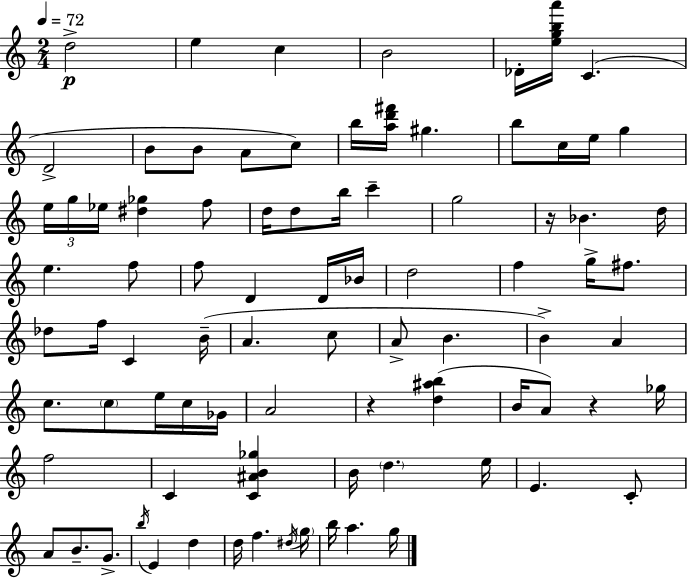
{
  \clef treble
  \numericTimeSignature
  \time 2/4
  \key a \minor
  \tempo 4 = 72
  d''2->\p | e''4 c''4 | b'2 | des'16-. <e'' g'' b'' a'''>16 c'4.( | \break d'2-> | b'8 b'8 a'8 c''8) | b''16 <a'' d''' fis'''>16 gis''4. | b''8 c''16 e''16 g''4 | \break \tuplet 3/2 { e''16 g''16 ees''16 } <dis'' ges''>4 f''8 | d''16 d''8 b''16 c'''4-- | g''2 | r16 bes'4. d''16 | \break e''4. f''8 | f''8 d'4 d'16 bes'16 | d''2 | f''4 g''16-> fis''8. | \break des''8 f''16 c'4 b'16--( | a'4. c''8 | a'8-> b'4. | b'4->) a'4 | \break c''8. \parenthesize c''8 e''16 c''16 ges'16 | a'2 | r4 <d'' ais'' b''>4( | b'16 a'8) r4 ges''16 | \break f''2 | c'4 <c' ais' b' ges''>4 | b'16 \parenthesize d''4. e''16 | e'4. c'8-. | \break a'8 b'8.-- g'8.-> | \acciaccatura { b''16 } e'4 d''4 | d''16 f''4. \acciaccatura { dis''16 } \parenthesize g''16 | b''16 a''4. g''16 | \break \bar "|."
}